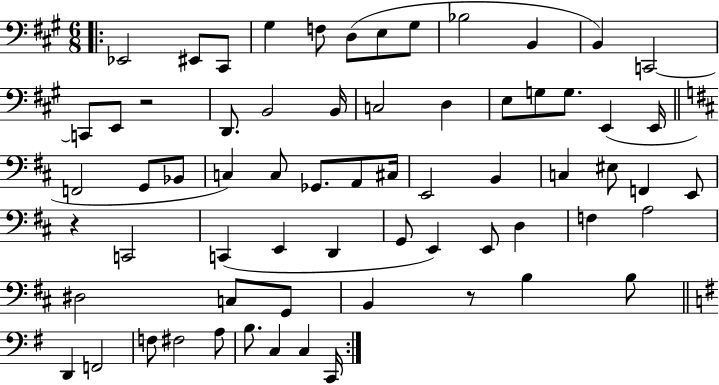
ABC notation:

X:1
T:
M:6/8
L:1/8
K:A clef=bass
|: _E,,4 ^E,, C,, | G,2 =F, (D, E, G, | _B,4 =B,,2 | B,,2) =C,,4- |
=C,, E,, z4 | D,,3/2 B,,4 B,,/2 | =C,4 D,2 | E, =G, =G,3/2 (E,,2 E,,/2 ||
K:D clef=bass
=F,,4 G,, _B,, | =C,2) =C, _G,,3/2 A,, ^C,/2 | E,,4 B,,2 | =C,2 ^E, =F,,2 =E,, |
z2 =C,,4 | (=C,,2 E,,2 D,,2 | G,, E,,2) E,, D,2 | =F,2 A,4 |
^D,4 =C, G,, | B,,2 z B,2 B, ||
K:G clef=bass
D,,2 =F,,4 | =F, ^F,4 A, | B,3/2 C,2 C,2 C,,/2 :|